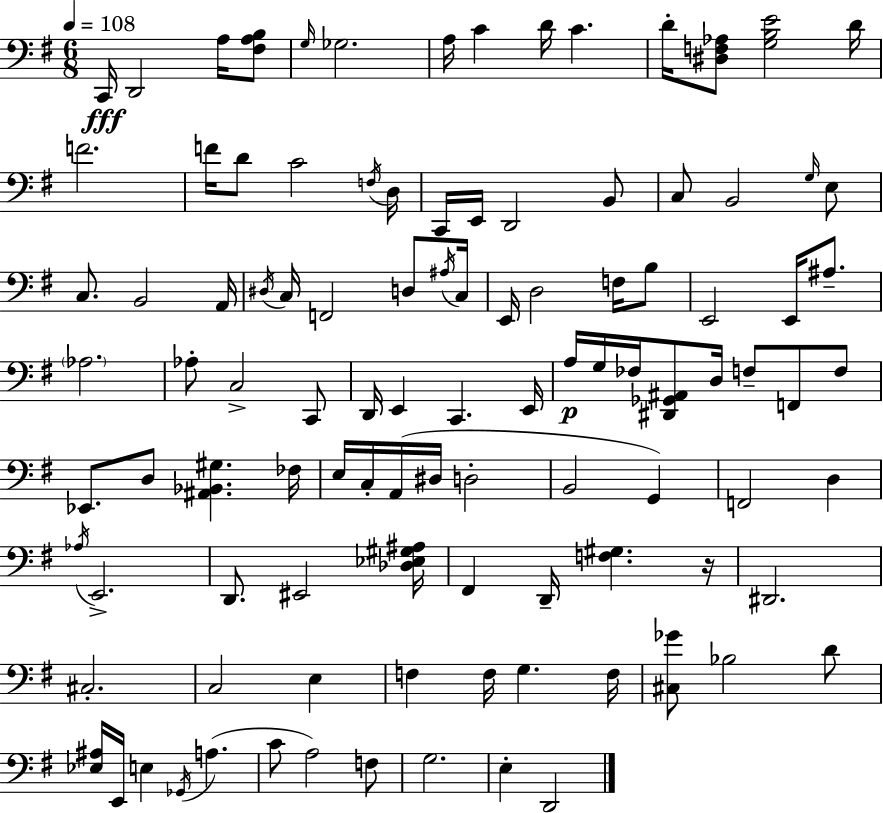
C2/s D2/h A3/s [F#3,A3,B3]/e {G3/s} Gb3/h. A3/s C4/q D4/s C4/q. D4/s [D#3,F3,Ab3]/e [G3,B3,E4]/h D4/s F4/h. F4/s D4/e C4/h {F3/s} D3/s C2/s E2/s D2/h B2/e C3/e B2/h {G3/s} E3/e C3/e. B2/h A2/s {D#3/s} C3/s F2/h D3/e {A#3/s} C3/s E2/s D3/h F3/s B3/e E2/h E2/s A#3/e. Ab3/h. Ab3/e C3/h C2/e D2/s E2/q C2/q. E2/s A3/s G3/s Fb3/s [D#2,Gb2,A#2]/e D3/s F3/e F2/e F3/e Eb2/e. D3/e [A#2,Bb2,G#3]/q. Fb3/s E3/s C3/s A2/s D#3/s D3/h B2/h G2/q F2/h D3/q {Ab3/s} E2/h. D2/e. E#2/h [Db3,Eb3,G#3,A#3]/s F#2/q D2/s [F3,G#3]/q. R/s D#2/h. C#3/h. C3/h E3/q F3/q F3/s G3/q. F3/s [C#3,Gb4]/e Bb3/h D4/e [Eb3,A#3]/s E2/s E3/q {Gb2/s} A3/q. C4/e A3/h F3/e G3/h. E3/q D2/h